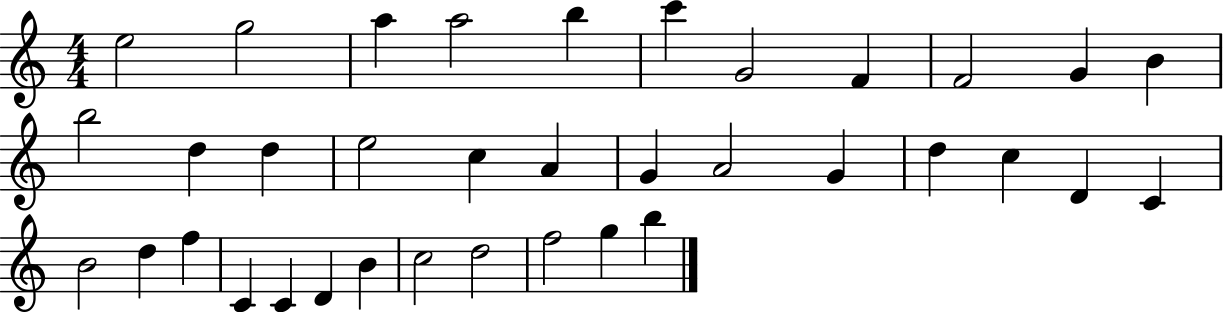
E5/h G5/h A5/q A5/h B5/q C6/q G4/h F4/q F4/h G4/q B4/q B5/h D5/q D5/q E5/h C5/q A4/q G4/q A4/h G4/q D5/q C5/q D4/q C4/q B4/h D5/q F5/q C4/q C4/q D4/q B4/q C5/h D5/h F5/h G5/q B5/q